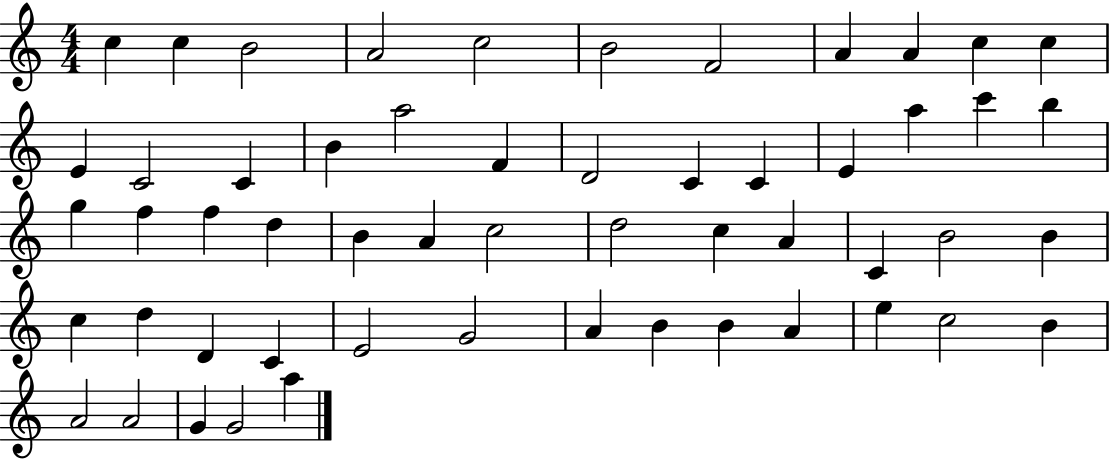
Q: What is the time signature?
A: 4/4